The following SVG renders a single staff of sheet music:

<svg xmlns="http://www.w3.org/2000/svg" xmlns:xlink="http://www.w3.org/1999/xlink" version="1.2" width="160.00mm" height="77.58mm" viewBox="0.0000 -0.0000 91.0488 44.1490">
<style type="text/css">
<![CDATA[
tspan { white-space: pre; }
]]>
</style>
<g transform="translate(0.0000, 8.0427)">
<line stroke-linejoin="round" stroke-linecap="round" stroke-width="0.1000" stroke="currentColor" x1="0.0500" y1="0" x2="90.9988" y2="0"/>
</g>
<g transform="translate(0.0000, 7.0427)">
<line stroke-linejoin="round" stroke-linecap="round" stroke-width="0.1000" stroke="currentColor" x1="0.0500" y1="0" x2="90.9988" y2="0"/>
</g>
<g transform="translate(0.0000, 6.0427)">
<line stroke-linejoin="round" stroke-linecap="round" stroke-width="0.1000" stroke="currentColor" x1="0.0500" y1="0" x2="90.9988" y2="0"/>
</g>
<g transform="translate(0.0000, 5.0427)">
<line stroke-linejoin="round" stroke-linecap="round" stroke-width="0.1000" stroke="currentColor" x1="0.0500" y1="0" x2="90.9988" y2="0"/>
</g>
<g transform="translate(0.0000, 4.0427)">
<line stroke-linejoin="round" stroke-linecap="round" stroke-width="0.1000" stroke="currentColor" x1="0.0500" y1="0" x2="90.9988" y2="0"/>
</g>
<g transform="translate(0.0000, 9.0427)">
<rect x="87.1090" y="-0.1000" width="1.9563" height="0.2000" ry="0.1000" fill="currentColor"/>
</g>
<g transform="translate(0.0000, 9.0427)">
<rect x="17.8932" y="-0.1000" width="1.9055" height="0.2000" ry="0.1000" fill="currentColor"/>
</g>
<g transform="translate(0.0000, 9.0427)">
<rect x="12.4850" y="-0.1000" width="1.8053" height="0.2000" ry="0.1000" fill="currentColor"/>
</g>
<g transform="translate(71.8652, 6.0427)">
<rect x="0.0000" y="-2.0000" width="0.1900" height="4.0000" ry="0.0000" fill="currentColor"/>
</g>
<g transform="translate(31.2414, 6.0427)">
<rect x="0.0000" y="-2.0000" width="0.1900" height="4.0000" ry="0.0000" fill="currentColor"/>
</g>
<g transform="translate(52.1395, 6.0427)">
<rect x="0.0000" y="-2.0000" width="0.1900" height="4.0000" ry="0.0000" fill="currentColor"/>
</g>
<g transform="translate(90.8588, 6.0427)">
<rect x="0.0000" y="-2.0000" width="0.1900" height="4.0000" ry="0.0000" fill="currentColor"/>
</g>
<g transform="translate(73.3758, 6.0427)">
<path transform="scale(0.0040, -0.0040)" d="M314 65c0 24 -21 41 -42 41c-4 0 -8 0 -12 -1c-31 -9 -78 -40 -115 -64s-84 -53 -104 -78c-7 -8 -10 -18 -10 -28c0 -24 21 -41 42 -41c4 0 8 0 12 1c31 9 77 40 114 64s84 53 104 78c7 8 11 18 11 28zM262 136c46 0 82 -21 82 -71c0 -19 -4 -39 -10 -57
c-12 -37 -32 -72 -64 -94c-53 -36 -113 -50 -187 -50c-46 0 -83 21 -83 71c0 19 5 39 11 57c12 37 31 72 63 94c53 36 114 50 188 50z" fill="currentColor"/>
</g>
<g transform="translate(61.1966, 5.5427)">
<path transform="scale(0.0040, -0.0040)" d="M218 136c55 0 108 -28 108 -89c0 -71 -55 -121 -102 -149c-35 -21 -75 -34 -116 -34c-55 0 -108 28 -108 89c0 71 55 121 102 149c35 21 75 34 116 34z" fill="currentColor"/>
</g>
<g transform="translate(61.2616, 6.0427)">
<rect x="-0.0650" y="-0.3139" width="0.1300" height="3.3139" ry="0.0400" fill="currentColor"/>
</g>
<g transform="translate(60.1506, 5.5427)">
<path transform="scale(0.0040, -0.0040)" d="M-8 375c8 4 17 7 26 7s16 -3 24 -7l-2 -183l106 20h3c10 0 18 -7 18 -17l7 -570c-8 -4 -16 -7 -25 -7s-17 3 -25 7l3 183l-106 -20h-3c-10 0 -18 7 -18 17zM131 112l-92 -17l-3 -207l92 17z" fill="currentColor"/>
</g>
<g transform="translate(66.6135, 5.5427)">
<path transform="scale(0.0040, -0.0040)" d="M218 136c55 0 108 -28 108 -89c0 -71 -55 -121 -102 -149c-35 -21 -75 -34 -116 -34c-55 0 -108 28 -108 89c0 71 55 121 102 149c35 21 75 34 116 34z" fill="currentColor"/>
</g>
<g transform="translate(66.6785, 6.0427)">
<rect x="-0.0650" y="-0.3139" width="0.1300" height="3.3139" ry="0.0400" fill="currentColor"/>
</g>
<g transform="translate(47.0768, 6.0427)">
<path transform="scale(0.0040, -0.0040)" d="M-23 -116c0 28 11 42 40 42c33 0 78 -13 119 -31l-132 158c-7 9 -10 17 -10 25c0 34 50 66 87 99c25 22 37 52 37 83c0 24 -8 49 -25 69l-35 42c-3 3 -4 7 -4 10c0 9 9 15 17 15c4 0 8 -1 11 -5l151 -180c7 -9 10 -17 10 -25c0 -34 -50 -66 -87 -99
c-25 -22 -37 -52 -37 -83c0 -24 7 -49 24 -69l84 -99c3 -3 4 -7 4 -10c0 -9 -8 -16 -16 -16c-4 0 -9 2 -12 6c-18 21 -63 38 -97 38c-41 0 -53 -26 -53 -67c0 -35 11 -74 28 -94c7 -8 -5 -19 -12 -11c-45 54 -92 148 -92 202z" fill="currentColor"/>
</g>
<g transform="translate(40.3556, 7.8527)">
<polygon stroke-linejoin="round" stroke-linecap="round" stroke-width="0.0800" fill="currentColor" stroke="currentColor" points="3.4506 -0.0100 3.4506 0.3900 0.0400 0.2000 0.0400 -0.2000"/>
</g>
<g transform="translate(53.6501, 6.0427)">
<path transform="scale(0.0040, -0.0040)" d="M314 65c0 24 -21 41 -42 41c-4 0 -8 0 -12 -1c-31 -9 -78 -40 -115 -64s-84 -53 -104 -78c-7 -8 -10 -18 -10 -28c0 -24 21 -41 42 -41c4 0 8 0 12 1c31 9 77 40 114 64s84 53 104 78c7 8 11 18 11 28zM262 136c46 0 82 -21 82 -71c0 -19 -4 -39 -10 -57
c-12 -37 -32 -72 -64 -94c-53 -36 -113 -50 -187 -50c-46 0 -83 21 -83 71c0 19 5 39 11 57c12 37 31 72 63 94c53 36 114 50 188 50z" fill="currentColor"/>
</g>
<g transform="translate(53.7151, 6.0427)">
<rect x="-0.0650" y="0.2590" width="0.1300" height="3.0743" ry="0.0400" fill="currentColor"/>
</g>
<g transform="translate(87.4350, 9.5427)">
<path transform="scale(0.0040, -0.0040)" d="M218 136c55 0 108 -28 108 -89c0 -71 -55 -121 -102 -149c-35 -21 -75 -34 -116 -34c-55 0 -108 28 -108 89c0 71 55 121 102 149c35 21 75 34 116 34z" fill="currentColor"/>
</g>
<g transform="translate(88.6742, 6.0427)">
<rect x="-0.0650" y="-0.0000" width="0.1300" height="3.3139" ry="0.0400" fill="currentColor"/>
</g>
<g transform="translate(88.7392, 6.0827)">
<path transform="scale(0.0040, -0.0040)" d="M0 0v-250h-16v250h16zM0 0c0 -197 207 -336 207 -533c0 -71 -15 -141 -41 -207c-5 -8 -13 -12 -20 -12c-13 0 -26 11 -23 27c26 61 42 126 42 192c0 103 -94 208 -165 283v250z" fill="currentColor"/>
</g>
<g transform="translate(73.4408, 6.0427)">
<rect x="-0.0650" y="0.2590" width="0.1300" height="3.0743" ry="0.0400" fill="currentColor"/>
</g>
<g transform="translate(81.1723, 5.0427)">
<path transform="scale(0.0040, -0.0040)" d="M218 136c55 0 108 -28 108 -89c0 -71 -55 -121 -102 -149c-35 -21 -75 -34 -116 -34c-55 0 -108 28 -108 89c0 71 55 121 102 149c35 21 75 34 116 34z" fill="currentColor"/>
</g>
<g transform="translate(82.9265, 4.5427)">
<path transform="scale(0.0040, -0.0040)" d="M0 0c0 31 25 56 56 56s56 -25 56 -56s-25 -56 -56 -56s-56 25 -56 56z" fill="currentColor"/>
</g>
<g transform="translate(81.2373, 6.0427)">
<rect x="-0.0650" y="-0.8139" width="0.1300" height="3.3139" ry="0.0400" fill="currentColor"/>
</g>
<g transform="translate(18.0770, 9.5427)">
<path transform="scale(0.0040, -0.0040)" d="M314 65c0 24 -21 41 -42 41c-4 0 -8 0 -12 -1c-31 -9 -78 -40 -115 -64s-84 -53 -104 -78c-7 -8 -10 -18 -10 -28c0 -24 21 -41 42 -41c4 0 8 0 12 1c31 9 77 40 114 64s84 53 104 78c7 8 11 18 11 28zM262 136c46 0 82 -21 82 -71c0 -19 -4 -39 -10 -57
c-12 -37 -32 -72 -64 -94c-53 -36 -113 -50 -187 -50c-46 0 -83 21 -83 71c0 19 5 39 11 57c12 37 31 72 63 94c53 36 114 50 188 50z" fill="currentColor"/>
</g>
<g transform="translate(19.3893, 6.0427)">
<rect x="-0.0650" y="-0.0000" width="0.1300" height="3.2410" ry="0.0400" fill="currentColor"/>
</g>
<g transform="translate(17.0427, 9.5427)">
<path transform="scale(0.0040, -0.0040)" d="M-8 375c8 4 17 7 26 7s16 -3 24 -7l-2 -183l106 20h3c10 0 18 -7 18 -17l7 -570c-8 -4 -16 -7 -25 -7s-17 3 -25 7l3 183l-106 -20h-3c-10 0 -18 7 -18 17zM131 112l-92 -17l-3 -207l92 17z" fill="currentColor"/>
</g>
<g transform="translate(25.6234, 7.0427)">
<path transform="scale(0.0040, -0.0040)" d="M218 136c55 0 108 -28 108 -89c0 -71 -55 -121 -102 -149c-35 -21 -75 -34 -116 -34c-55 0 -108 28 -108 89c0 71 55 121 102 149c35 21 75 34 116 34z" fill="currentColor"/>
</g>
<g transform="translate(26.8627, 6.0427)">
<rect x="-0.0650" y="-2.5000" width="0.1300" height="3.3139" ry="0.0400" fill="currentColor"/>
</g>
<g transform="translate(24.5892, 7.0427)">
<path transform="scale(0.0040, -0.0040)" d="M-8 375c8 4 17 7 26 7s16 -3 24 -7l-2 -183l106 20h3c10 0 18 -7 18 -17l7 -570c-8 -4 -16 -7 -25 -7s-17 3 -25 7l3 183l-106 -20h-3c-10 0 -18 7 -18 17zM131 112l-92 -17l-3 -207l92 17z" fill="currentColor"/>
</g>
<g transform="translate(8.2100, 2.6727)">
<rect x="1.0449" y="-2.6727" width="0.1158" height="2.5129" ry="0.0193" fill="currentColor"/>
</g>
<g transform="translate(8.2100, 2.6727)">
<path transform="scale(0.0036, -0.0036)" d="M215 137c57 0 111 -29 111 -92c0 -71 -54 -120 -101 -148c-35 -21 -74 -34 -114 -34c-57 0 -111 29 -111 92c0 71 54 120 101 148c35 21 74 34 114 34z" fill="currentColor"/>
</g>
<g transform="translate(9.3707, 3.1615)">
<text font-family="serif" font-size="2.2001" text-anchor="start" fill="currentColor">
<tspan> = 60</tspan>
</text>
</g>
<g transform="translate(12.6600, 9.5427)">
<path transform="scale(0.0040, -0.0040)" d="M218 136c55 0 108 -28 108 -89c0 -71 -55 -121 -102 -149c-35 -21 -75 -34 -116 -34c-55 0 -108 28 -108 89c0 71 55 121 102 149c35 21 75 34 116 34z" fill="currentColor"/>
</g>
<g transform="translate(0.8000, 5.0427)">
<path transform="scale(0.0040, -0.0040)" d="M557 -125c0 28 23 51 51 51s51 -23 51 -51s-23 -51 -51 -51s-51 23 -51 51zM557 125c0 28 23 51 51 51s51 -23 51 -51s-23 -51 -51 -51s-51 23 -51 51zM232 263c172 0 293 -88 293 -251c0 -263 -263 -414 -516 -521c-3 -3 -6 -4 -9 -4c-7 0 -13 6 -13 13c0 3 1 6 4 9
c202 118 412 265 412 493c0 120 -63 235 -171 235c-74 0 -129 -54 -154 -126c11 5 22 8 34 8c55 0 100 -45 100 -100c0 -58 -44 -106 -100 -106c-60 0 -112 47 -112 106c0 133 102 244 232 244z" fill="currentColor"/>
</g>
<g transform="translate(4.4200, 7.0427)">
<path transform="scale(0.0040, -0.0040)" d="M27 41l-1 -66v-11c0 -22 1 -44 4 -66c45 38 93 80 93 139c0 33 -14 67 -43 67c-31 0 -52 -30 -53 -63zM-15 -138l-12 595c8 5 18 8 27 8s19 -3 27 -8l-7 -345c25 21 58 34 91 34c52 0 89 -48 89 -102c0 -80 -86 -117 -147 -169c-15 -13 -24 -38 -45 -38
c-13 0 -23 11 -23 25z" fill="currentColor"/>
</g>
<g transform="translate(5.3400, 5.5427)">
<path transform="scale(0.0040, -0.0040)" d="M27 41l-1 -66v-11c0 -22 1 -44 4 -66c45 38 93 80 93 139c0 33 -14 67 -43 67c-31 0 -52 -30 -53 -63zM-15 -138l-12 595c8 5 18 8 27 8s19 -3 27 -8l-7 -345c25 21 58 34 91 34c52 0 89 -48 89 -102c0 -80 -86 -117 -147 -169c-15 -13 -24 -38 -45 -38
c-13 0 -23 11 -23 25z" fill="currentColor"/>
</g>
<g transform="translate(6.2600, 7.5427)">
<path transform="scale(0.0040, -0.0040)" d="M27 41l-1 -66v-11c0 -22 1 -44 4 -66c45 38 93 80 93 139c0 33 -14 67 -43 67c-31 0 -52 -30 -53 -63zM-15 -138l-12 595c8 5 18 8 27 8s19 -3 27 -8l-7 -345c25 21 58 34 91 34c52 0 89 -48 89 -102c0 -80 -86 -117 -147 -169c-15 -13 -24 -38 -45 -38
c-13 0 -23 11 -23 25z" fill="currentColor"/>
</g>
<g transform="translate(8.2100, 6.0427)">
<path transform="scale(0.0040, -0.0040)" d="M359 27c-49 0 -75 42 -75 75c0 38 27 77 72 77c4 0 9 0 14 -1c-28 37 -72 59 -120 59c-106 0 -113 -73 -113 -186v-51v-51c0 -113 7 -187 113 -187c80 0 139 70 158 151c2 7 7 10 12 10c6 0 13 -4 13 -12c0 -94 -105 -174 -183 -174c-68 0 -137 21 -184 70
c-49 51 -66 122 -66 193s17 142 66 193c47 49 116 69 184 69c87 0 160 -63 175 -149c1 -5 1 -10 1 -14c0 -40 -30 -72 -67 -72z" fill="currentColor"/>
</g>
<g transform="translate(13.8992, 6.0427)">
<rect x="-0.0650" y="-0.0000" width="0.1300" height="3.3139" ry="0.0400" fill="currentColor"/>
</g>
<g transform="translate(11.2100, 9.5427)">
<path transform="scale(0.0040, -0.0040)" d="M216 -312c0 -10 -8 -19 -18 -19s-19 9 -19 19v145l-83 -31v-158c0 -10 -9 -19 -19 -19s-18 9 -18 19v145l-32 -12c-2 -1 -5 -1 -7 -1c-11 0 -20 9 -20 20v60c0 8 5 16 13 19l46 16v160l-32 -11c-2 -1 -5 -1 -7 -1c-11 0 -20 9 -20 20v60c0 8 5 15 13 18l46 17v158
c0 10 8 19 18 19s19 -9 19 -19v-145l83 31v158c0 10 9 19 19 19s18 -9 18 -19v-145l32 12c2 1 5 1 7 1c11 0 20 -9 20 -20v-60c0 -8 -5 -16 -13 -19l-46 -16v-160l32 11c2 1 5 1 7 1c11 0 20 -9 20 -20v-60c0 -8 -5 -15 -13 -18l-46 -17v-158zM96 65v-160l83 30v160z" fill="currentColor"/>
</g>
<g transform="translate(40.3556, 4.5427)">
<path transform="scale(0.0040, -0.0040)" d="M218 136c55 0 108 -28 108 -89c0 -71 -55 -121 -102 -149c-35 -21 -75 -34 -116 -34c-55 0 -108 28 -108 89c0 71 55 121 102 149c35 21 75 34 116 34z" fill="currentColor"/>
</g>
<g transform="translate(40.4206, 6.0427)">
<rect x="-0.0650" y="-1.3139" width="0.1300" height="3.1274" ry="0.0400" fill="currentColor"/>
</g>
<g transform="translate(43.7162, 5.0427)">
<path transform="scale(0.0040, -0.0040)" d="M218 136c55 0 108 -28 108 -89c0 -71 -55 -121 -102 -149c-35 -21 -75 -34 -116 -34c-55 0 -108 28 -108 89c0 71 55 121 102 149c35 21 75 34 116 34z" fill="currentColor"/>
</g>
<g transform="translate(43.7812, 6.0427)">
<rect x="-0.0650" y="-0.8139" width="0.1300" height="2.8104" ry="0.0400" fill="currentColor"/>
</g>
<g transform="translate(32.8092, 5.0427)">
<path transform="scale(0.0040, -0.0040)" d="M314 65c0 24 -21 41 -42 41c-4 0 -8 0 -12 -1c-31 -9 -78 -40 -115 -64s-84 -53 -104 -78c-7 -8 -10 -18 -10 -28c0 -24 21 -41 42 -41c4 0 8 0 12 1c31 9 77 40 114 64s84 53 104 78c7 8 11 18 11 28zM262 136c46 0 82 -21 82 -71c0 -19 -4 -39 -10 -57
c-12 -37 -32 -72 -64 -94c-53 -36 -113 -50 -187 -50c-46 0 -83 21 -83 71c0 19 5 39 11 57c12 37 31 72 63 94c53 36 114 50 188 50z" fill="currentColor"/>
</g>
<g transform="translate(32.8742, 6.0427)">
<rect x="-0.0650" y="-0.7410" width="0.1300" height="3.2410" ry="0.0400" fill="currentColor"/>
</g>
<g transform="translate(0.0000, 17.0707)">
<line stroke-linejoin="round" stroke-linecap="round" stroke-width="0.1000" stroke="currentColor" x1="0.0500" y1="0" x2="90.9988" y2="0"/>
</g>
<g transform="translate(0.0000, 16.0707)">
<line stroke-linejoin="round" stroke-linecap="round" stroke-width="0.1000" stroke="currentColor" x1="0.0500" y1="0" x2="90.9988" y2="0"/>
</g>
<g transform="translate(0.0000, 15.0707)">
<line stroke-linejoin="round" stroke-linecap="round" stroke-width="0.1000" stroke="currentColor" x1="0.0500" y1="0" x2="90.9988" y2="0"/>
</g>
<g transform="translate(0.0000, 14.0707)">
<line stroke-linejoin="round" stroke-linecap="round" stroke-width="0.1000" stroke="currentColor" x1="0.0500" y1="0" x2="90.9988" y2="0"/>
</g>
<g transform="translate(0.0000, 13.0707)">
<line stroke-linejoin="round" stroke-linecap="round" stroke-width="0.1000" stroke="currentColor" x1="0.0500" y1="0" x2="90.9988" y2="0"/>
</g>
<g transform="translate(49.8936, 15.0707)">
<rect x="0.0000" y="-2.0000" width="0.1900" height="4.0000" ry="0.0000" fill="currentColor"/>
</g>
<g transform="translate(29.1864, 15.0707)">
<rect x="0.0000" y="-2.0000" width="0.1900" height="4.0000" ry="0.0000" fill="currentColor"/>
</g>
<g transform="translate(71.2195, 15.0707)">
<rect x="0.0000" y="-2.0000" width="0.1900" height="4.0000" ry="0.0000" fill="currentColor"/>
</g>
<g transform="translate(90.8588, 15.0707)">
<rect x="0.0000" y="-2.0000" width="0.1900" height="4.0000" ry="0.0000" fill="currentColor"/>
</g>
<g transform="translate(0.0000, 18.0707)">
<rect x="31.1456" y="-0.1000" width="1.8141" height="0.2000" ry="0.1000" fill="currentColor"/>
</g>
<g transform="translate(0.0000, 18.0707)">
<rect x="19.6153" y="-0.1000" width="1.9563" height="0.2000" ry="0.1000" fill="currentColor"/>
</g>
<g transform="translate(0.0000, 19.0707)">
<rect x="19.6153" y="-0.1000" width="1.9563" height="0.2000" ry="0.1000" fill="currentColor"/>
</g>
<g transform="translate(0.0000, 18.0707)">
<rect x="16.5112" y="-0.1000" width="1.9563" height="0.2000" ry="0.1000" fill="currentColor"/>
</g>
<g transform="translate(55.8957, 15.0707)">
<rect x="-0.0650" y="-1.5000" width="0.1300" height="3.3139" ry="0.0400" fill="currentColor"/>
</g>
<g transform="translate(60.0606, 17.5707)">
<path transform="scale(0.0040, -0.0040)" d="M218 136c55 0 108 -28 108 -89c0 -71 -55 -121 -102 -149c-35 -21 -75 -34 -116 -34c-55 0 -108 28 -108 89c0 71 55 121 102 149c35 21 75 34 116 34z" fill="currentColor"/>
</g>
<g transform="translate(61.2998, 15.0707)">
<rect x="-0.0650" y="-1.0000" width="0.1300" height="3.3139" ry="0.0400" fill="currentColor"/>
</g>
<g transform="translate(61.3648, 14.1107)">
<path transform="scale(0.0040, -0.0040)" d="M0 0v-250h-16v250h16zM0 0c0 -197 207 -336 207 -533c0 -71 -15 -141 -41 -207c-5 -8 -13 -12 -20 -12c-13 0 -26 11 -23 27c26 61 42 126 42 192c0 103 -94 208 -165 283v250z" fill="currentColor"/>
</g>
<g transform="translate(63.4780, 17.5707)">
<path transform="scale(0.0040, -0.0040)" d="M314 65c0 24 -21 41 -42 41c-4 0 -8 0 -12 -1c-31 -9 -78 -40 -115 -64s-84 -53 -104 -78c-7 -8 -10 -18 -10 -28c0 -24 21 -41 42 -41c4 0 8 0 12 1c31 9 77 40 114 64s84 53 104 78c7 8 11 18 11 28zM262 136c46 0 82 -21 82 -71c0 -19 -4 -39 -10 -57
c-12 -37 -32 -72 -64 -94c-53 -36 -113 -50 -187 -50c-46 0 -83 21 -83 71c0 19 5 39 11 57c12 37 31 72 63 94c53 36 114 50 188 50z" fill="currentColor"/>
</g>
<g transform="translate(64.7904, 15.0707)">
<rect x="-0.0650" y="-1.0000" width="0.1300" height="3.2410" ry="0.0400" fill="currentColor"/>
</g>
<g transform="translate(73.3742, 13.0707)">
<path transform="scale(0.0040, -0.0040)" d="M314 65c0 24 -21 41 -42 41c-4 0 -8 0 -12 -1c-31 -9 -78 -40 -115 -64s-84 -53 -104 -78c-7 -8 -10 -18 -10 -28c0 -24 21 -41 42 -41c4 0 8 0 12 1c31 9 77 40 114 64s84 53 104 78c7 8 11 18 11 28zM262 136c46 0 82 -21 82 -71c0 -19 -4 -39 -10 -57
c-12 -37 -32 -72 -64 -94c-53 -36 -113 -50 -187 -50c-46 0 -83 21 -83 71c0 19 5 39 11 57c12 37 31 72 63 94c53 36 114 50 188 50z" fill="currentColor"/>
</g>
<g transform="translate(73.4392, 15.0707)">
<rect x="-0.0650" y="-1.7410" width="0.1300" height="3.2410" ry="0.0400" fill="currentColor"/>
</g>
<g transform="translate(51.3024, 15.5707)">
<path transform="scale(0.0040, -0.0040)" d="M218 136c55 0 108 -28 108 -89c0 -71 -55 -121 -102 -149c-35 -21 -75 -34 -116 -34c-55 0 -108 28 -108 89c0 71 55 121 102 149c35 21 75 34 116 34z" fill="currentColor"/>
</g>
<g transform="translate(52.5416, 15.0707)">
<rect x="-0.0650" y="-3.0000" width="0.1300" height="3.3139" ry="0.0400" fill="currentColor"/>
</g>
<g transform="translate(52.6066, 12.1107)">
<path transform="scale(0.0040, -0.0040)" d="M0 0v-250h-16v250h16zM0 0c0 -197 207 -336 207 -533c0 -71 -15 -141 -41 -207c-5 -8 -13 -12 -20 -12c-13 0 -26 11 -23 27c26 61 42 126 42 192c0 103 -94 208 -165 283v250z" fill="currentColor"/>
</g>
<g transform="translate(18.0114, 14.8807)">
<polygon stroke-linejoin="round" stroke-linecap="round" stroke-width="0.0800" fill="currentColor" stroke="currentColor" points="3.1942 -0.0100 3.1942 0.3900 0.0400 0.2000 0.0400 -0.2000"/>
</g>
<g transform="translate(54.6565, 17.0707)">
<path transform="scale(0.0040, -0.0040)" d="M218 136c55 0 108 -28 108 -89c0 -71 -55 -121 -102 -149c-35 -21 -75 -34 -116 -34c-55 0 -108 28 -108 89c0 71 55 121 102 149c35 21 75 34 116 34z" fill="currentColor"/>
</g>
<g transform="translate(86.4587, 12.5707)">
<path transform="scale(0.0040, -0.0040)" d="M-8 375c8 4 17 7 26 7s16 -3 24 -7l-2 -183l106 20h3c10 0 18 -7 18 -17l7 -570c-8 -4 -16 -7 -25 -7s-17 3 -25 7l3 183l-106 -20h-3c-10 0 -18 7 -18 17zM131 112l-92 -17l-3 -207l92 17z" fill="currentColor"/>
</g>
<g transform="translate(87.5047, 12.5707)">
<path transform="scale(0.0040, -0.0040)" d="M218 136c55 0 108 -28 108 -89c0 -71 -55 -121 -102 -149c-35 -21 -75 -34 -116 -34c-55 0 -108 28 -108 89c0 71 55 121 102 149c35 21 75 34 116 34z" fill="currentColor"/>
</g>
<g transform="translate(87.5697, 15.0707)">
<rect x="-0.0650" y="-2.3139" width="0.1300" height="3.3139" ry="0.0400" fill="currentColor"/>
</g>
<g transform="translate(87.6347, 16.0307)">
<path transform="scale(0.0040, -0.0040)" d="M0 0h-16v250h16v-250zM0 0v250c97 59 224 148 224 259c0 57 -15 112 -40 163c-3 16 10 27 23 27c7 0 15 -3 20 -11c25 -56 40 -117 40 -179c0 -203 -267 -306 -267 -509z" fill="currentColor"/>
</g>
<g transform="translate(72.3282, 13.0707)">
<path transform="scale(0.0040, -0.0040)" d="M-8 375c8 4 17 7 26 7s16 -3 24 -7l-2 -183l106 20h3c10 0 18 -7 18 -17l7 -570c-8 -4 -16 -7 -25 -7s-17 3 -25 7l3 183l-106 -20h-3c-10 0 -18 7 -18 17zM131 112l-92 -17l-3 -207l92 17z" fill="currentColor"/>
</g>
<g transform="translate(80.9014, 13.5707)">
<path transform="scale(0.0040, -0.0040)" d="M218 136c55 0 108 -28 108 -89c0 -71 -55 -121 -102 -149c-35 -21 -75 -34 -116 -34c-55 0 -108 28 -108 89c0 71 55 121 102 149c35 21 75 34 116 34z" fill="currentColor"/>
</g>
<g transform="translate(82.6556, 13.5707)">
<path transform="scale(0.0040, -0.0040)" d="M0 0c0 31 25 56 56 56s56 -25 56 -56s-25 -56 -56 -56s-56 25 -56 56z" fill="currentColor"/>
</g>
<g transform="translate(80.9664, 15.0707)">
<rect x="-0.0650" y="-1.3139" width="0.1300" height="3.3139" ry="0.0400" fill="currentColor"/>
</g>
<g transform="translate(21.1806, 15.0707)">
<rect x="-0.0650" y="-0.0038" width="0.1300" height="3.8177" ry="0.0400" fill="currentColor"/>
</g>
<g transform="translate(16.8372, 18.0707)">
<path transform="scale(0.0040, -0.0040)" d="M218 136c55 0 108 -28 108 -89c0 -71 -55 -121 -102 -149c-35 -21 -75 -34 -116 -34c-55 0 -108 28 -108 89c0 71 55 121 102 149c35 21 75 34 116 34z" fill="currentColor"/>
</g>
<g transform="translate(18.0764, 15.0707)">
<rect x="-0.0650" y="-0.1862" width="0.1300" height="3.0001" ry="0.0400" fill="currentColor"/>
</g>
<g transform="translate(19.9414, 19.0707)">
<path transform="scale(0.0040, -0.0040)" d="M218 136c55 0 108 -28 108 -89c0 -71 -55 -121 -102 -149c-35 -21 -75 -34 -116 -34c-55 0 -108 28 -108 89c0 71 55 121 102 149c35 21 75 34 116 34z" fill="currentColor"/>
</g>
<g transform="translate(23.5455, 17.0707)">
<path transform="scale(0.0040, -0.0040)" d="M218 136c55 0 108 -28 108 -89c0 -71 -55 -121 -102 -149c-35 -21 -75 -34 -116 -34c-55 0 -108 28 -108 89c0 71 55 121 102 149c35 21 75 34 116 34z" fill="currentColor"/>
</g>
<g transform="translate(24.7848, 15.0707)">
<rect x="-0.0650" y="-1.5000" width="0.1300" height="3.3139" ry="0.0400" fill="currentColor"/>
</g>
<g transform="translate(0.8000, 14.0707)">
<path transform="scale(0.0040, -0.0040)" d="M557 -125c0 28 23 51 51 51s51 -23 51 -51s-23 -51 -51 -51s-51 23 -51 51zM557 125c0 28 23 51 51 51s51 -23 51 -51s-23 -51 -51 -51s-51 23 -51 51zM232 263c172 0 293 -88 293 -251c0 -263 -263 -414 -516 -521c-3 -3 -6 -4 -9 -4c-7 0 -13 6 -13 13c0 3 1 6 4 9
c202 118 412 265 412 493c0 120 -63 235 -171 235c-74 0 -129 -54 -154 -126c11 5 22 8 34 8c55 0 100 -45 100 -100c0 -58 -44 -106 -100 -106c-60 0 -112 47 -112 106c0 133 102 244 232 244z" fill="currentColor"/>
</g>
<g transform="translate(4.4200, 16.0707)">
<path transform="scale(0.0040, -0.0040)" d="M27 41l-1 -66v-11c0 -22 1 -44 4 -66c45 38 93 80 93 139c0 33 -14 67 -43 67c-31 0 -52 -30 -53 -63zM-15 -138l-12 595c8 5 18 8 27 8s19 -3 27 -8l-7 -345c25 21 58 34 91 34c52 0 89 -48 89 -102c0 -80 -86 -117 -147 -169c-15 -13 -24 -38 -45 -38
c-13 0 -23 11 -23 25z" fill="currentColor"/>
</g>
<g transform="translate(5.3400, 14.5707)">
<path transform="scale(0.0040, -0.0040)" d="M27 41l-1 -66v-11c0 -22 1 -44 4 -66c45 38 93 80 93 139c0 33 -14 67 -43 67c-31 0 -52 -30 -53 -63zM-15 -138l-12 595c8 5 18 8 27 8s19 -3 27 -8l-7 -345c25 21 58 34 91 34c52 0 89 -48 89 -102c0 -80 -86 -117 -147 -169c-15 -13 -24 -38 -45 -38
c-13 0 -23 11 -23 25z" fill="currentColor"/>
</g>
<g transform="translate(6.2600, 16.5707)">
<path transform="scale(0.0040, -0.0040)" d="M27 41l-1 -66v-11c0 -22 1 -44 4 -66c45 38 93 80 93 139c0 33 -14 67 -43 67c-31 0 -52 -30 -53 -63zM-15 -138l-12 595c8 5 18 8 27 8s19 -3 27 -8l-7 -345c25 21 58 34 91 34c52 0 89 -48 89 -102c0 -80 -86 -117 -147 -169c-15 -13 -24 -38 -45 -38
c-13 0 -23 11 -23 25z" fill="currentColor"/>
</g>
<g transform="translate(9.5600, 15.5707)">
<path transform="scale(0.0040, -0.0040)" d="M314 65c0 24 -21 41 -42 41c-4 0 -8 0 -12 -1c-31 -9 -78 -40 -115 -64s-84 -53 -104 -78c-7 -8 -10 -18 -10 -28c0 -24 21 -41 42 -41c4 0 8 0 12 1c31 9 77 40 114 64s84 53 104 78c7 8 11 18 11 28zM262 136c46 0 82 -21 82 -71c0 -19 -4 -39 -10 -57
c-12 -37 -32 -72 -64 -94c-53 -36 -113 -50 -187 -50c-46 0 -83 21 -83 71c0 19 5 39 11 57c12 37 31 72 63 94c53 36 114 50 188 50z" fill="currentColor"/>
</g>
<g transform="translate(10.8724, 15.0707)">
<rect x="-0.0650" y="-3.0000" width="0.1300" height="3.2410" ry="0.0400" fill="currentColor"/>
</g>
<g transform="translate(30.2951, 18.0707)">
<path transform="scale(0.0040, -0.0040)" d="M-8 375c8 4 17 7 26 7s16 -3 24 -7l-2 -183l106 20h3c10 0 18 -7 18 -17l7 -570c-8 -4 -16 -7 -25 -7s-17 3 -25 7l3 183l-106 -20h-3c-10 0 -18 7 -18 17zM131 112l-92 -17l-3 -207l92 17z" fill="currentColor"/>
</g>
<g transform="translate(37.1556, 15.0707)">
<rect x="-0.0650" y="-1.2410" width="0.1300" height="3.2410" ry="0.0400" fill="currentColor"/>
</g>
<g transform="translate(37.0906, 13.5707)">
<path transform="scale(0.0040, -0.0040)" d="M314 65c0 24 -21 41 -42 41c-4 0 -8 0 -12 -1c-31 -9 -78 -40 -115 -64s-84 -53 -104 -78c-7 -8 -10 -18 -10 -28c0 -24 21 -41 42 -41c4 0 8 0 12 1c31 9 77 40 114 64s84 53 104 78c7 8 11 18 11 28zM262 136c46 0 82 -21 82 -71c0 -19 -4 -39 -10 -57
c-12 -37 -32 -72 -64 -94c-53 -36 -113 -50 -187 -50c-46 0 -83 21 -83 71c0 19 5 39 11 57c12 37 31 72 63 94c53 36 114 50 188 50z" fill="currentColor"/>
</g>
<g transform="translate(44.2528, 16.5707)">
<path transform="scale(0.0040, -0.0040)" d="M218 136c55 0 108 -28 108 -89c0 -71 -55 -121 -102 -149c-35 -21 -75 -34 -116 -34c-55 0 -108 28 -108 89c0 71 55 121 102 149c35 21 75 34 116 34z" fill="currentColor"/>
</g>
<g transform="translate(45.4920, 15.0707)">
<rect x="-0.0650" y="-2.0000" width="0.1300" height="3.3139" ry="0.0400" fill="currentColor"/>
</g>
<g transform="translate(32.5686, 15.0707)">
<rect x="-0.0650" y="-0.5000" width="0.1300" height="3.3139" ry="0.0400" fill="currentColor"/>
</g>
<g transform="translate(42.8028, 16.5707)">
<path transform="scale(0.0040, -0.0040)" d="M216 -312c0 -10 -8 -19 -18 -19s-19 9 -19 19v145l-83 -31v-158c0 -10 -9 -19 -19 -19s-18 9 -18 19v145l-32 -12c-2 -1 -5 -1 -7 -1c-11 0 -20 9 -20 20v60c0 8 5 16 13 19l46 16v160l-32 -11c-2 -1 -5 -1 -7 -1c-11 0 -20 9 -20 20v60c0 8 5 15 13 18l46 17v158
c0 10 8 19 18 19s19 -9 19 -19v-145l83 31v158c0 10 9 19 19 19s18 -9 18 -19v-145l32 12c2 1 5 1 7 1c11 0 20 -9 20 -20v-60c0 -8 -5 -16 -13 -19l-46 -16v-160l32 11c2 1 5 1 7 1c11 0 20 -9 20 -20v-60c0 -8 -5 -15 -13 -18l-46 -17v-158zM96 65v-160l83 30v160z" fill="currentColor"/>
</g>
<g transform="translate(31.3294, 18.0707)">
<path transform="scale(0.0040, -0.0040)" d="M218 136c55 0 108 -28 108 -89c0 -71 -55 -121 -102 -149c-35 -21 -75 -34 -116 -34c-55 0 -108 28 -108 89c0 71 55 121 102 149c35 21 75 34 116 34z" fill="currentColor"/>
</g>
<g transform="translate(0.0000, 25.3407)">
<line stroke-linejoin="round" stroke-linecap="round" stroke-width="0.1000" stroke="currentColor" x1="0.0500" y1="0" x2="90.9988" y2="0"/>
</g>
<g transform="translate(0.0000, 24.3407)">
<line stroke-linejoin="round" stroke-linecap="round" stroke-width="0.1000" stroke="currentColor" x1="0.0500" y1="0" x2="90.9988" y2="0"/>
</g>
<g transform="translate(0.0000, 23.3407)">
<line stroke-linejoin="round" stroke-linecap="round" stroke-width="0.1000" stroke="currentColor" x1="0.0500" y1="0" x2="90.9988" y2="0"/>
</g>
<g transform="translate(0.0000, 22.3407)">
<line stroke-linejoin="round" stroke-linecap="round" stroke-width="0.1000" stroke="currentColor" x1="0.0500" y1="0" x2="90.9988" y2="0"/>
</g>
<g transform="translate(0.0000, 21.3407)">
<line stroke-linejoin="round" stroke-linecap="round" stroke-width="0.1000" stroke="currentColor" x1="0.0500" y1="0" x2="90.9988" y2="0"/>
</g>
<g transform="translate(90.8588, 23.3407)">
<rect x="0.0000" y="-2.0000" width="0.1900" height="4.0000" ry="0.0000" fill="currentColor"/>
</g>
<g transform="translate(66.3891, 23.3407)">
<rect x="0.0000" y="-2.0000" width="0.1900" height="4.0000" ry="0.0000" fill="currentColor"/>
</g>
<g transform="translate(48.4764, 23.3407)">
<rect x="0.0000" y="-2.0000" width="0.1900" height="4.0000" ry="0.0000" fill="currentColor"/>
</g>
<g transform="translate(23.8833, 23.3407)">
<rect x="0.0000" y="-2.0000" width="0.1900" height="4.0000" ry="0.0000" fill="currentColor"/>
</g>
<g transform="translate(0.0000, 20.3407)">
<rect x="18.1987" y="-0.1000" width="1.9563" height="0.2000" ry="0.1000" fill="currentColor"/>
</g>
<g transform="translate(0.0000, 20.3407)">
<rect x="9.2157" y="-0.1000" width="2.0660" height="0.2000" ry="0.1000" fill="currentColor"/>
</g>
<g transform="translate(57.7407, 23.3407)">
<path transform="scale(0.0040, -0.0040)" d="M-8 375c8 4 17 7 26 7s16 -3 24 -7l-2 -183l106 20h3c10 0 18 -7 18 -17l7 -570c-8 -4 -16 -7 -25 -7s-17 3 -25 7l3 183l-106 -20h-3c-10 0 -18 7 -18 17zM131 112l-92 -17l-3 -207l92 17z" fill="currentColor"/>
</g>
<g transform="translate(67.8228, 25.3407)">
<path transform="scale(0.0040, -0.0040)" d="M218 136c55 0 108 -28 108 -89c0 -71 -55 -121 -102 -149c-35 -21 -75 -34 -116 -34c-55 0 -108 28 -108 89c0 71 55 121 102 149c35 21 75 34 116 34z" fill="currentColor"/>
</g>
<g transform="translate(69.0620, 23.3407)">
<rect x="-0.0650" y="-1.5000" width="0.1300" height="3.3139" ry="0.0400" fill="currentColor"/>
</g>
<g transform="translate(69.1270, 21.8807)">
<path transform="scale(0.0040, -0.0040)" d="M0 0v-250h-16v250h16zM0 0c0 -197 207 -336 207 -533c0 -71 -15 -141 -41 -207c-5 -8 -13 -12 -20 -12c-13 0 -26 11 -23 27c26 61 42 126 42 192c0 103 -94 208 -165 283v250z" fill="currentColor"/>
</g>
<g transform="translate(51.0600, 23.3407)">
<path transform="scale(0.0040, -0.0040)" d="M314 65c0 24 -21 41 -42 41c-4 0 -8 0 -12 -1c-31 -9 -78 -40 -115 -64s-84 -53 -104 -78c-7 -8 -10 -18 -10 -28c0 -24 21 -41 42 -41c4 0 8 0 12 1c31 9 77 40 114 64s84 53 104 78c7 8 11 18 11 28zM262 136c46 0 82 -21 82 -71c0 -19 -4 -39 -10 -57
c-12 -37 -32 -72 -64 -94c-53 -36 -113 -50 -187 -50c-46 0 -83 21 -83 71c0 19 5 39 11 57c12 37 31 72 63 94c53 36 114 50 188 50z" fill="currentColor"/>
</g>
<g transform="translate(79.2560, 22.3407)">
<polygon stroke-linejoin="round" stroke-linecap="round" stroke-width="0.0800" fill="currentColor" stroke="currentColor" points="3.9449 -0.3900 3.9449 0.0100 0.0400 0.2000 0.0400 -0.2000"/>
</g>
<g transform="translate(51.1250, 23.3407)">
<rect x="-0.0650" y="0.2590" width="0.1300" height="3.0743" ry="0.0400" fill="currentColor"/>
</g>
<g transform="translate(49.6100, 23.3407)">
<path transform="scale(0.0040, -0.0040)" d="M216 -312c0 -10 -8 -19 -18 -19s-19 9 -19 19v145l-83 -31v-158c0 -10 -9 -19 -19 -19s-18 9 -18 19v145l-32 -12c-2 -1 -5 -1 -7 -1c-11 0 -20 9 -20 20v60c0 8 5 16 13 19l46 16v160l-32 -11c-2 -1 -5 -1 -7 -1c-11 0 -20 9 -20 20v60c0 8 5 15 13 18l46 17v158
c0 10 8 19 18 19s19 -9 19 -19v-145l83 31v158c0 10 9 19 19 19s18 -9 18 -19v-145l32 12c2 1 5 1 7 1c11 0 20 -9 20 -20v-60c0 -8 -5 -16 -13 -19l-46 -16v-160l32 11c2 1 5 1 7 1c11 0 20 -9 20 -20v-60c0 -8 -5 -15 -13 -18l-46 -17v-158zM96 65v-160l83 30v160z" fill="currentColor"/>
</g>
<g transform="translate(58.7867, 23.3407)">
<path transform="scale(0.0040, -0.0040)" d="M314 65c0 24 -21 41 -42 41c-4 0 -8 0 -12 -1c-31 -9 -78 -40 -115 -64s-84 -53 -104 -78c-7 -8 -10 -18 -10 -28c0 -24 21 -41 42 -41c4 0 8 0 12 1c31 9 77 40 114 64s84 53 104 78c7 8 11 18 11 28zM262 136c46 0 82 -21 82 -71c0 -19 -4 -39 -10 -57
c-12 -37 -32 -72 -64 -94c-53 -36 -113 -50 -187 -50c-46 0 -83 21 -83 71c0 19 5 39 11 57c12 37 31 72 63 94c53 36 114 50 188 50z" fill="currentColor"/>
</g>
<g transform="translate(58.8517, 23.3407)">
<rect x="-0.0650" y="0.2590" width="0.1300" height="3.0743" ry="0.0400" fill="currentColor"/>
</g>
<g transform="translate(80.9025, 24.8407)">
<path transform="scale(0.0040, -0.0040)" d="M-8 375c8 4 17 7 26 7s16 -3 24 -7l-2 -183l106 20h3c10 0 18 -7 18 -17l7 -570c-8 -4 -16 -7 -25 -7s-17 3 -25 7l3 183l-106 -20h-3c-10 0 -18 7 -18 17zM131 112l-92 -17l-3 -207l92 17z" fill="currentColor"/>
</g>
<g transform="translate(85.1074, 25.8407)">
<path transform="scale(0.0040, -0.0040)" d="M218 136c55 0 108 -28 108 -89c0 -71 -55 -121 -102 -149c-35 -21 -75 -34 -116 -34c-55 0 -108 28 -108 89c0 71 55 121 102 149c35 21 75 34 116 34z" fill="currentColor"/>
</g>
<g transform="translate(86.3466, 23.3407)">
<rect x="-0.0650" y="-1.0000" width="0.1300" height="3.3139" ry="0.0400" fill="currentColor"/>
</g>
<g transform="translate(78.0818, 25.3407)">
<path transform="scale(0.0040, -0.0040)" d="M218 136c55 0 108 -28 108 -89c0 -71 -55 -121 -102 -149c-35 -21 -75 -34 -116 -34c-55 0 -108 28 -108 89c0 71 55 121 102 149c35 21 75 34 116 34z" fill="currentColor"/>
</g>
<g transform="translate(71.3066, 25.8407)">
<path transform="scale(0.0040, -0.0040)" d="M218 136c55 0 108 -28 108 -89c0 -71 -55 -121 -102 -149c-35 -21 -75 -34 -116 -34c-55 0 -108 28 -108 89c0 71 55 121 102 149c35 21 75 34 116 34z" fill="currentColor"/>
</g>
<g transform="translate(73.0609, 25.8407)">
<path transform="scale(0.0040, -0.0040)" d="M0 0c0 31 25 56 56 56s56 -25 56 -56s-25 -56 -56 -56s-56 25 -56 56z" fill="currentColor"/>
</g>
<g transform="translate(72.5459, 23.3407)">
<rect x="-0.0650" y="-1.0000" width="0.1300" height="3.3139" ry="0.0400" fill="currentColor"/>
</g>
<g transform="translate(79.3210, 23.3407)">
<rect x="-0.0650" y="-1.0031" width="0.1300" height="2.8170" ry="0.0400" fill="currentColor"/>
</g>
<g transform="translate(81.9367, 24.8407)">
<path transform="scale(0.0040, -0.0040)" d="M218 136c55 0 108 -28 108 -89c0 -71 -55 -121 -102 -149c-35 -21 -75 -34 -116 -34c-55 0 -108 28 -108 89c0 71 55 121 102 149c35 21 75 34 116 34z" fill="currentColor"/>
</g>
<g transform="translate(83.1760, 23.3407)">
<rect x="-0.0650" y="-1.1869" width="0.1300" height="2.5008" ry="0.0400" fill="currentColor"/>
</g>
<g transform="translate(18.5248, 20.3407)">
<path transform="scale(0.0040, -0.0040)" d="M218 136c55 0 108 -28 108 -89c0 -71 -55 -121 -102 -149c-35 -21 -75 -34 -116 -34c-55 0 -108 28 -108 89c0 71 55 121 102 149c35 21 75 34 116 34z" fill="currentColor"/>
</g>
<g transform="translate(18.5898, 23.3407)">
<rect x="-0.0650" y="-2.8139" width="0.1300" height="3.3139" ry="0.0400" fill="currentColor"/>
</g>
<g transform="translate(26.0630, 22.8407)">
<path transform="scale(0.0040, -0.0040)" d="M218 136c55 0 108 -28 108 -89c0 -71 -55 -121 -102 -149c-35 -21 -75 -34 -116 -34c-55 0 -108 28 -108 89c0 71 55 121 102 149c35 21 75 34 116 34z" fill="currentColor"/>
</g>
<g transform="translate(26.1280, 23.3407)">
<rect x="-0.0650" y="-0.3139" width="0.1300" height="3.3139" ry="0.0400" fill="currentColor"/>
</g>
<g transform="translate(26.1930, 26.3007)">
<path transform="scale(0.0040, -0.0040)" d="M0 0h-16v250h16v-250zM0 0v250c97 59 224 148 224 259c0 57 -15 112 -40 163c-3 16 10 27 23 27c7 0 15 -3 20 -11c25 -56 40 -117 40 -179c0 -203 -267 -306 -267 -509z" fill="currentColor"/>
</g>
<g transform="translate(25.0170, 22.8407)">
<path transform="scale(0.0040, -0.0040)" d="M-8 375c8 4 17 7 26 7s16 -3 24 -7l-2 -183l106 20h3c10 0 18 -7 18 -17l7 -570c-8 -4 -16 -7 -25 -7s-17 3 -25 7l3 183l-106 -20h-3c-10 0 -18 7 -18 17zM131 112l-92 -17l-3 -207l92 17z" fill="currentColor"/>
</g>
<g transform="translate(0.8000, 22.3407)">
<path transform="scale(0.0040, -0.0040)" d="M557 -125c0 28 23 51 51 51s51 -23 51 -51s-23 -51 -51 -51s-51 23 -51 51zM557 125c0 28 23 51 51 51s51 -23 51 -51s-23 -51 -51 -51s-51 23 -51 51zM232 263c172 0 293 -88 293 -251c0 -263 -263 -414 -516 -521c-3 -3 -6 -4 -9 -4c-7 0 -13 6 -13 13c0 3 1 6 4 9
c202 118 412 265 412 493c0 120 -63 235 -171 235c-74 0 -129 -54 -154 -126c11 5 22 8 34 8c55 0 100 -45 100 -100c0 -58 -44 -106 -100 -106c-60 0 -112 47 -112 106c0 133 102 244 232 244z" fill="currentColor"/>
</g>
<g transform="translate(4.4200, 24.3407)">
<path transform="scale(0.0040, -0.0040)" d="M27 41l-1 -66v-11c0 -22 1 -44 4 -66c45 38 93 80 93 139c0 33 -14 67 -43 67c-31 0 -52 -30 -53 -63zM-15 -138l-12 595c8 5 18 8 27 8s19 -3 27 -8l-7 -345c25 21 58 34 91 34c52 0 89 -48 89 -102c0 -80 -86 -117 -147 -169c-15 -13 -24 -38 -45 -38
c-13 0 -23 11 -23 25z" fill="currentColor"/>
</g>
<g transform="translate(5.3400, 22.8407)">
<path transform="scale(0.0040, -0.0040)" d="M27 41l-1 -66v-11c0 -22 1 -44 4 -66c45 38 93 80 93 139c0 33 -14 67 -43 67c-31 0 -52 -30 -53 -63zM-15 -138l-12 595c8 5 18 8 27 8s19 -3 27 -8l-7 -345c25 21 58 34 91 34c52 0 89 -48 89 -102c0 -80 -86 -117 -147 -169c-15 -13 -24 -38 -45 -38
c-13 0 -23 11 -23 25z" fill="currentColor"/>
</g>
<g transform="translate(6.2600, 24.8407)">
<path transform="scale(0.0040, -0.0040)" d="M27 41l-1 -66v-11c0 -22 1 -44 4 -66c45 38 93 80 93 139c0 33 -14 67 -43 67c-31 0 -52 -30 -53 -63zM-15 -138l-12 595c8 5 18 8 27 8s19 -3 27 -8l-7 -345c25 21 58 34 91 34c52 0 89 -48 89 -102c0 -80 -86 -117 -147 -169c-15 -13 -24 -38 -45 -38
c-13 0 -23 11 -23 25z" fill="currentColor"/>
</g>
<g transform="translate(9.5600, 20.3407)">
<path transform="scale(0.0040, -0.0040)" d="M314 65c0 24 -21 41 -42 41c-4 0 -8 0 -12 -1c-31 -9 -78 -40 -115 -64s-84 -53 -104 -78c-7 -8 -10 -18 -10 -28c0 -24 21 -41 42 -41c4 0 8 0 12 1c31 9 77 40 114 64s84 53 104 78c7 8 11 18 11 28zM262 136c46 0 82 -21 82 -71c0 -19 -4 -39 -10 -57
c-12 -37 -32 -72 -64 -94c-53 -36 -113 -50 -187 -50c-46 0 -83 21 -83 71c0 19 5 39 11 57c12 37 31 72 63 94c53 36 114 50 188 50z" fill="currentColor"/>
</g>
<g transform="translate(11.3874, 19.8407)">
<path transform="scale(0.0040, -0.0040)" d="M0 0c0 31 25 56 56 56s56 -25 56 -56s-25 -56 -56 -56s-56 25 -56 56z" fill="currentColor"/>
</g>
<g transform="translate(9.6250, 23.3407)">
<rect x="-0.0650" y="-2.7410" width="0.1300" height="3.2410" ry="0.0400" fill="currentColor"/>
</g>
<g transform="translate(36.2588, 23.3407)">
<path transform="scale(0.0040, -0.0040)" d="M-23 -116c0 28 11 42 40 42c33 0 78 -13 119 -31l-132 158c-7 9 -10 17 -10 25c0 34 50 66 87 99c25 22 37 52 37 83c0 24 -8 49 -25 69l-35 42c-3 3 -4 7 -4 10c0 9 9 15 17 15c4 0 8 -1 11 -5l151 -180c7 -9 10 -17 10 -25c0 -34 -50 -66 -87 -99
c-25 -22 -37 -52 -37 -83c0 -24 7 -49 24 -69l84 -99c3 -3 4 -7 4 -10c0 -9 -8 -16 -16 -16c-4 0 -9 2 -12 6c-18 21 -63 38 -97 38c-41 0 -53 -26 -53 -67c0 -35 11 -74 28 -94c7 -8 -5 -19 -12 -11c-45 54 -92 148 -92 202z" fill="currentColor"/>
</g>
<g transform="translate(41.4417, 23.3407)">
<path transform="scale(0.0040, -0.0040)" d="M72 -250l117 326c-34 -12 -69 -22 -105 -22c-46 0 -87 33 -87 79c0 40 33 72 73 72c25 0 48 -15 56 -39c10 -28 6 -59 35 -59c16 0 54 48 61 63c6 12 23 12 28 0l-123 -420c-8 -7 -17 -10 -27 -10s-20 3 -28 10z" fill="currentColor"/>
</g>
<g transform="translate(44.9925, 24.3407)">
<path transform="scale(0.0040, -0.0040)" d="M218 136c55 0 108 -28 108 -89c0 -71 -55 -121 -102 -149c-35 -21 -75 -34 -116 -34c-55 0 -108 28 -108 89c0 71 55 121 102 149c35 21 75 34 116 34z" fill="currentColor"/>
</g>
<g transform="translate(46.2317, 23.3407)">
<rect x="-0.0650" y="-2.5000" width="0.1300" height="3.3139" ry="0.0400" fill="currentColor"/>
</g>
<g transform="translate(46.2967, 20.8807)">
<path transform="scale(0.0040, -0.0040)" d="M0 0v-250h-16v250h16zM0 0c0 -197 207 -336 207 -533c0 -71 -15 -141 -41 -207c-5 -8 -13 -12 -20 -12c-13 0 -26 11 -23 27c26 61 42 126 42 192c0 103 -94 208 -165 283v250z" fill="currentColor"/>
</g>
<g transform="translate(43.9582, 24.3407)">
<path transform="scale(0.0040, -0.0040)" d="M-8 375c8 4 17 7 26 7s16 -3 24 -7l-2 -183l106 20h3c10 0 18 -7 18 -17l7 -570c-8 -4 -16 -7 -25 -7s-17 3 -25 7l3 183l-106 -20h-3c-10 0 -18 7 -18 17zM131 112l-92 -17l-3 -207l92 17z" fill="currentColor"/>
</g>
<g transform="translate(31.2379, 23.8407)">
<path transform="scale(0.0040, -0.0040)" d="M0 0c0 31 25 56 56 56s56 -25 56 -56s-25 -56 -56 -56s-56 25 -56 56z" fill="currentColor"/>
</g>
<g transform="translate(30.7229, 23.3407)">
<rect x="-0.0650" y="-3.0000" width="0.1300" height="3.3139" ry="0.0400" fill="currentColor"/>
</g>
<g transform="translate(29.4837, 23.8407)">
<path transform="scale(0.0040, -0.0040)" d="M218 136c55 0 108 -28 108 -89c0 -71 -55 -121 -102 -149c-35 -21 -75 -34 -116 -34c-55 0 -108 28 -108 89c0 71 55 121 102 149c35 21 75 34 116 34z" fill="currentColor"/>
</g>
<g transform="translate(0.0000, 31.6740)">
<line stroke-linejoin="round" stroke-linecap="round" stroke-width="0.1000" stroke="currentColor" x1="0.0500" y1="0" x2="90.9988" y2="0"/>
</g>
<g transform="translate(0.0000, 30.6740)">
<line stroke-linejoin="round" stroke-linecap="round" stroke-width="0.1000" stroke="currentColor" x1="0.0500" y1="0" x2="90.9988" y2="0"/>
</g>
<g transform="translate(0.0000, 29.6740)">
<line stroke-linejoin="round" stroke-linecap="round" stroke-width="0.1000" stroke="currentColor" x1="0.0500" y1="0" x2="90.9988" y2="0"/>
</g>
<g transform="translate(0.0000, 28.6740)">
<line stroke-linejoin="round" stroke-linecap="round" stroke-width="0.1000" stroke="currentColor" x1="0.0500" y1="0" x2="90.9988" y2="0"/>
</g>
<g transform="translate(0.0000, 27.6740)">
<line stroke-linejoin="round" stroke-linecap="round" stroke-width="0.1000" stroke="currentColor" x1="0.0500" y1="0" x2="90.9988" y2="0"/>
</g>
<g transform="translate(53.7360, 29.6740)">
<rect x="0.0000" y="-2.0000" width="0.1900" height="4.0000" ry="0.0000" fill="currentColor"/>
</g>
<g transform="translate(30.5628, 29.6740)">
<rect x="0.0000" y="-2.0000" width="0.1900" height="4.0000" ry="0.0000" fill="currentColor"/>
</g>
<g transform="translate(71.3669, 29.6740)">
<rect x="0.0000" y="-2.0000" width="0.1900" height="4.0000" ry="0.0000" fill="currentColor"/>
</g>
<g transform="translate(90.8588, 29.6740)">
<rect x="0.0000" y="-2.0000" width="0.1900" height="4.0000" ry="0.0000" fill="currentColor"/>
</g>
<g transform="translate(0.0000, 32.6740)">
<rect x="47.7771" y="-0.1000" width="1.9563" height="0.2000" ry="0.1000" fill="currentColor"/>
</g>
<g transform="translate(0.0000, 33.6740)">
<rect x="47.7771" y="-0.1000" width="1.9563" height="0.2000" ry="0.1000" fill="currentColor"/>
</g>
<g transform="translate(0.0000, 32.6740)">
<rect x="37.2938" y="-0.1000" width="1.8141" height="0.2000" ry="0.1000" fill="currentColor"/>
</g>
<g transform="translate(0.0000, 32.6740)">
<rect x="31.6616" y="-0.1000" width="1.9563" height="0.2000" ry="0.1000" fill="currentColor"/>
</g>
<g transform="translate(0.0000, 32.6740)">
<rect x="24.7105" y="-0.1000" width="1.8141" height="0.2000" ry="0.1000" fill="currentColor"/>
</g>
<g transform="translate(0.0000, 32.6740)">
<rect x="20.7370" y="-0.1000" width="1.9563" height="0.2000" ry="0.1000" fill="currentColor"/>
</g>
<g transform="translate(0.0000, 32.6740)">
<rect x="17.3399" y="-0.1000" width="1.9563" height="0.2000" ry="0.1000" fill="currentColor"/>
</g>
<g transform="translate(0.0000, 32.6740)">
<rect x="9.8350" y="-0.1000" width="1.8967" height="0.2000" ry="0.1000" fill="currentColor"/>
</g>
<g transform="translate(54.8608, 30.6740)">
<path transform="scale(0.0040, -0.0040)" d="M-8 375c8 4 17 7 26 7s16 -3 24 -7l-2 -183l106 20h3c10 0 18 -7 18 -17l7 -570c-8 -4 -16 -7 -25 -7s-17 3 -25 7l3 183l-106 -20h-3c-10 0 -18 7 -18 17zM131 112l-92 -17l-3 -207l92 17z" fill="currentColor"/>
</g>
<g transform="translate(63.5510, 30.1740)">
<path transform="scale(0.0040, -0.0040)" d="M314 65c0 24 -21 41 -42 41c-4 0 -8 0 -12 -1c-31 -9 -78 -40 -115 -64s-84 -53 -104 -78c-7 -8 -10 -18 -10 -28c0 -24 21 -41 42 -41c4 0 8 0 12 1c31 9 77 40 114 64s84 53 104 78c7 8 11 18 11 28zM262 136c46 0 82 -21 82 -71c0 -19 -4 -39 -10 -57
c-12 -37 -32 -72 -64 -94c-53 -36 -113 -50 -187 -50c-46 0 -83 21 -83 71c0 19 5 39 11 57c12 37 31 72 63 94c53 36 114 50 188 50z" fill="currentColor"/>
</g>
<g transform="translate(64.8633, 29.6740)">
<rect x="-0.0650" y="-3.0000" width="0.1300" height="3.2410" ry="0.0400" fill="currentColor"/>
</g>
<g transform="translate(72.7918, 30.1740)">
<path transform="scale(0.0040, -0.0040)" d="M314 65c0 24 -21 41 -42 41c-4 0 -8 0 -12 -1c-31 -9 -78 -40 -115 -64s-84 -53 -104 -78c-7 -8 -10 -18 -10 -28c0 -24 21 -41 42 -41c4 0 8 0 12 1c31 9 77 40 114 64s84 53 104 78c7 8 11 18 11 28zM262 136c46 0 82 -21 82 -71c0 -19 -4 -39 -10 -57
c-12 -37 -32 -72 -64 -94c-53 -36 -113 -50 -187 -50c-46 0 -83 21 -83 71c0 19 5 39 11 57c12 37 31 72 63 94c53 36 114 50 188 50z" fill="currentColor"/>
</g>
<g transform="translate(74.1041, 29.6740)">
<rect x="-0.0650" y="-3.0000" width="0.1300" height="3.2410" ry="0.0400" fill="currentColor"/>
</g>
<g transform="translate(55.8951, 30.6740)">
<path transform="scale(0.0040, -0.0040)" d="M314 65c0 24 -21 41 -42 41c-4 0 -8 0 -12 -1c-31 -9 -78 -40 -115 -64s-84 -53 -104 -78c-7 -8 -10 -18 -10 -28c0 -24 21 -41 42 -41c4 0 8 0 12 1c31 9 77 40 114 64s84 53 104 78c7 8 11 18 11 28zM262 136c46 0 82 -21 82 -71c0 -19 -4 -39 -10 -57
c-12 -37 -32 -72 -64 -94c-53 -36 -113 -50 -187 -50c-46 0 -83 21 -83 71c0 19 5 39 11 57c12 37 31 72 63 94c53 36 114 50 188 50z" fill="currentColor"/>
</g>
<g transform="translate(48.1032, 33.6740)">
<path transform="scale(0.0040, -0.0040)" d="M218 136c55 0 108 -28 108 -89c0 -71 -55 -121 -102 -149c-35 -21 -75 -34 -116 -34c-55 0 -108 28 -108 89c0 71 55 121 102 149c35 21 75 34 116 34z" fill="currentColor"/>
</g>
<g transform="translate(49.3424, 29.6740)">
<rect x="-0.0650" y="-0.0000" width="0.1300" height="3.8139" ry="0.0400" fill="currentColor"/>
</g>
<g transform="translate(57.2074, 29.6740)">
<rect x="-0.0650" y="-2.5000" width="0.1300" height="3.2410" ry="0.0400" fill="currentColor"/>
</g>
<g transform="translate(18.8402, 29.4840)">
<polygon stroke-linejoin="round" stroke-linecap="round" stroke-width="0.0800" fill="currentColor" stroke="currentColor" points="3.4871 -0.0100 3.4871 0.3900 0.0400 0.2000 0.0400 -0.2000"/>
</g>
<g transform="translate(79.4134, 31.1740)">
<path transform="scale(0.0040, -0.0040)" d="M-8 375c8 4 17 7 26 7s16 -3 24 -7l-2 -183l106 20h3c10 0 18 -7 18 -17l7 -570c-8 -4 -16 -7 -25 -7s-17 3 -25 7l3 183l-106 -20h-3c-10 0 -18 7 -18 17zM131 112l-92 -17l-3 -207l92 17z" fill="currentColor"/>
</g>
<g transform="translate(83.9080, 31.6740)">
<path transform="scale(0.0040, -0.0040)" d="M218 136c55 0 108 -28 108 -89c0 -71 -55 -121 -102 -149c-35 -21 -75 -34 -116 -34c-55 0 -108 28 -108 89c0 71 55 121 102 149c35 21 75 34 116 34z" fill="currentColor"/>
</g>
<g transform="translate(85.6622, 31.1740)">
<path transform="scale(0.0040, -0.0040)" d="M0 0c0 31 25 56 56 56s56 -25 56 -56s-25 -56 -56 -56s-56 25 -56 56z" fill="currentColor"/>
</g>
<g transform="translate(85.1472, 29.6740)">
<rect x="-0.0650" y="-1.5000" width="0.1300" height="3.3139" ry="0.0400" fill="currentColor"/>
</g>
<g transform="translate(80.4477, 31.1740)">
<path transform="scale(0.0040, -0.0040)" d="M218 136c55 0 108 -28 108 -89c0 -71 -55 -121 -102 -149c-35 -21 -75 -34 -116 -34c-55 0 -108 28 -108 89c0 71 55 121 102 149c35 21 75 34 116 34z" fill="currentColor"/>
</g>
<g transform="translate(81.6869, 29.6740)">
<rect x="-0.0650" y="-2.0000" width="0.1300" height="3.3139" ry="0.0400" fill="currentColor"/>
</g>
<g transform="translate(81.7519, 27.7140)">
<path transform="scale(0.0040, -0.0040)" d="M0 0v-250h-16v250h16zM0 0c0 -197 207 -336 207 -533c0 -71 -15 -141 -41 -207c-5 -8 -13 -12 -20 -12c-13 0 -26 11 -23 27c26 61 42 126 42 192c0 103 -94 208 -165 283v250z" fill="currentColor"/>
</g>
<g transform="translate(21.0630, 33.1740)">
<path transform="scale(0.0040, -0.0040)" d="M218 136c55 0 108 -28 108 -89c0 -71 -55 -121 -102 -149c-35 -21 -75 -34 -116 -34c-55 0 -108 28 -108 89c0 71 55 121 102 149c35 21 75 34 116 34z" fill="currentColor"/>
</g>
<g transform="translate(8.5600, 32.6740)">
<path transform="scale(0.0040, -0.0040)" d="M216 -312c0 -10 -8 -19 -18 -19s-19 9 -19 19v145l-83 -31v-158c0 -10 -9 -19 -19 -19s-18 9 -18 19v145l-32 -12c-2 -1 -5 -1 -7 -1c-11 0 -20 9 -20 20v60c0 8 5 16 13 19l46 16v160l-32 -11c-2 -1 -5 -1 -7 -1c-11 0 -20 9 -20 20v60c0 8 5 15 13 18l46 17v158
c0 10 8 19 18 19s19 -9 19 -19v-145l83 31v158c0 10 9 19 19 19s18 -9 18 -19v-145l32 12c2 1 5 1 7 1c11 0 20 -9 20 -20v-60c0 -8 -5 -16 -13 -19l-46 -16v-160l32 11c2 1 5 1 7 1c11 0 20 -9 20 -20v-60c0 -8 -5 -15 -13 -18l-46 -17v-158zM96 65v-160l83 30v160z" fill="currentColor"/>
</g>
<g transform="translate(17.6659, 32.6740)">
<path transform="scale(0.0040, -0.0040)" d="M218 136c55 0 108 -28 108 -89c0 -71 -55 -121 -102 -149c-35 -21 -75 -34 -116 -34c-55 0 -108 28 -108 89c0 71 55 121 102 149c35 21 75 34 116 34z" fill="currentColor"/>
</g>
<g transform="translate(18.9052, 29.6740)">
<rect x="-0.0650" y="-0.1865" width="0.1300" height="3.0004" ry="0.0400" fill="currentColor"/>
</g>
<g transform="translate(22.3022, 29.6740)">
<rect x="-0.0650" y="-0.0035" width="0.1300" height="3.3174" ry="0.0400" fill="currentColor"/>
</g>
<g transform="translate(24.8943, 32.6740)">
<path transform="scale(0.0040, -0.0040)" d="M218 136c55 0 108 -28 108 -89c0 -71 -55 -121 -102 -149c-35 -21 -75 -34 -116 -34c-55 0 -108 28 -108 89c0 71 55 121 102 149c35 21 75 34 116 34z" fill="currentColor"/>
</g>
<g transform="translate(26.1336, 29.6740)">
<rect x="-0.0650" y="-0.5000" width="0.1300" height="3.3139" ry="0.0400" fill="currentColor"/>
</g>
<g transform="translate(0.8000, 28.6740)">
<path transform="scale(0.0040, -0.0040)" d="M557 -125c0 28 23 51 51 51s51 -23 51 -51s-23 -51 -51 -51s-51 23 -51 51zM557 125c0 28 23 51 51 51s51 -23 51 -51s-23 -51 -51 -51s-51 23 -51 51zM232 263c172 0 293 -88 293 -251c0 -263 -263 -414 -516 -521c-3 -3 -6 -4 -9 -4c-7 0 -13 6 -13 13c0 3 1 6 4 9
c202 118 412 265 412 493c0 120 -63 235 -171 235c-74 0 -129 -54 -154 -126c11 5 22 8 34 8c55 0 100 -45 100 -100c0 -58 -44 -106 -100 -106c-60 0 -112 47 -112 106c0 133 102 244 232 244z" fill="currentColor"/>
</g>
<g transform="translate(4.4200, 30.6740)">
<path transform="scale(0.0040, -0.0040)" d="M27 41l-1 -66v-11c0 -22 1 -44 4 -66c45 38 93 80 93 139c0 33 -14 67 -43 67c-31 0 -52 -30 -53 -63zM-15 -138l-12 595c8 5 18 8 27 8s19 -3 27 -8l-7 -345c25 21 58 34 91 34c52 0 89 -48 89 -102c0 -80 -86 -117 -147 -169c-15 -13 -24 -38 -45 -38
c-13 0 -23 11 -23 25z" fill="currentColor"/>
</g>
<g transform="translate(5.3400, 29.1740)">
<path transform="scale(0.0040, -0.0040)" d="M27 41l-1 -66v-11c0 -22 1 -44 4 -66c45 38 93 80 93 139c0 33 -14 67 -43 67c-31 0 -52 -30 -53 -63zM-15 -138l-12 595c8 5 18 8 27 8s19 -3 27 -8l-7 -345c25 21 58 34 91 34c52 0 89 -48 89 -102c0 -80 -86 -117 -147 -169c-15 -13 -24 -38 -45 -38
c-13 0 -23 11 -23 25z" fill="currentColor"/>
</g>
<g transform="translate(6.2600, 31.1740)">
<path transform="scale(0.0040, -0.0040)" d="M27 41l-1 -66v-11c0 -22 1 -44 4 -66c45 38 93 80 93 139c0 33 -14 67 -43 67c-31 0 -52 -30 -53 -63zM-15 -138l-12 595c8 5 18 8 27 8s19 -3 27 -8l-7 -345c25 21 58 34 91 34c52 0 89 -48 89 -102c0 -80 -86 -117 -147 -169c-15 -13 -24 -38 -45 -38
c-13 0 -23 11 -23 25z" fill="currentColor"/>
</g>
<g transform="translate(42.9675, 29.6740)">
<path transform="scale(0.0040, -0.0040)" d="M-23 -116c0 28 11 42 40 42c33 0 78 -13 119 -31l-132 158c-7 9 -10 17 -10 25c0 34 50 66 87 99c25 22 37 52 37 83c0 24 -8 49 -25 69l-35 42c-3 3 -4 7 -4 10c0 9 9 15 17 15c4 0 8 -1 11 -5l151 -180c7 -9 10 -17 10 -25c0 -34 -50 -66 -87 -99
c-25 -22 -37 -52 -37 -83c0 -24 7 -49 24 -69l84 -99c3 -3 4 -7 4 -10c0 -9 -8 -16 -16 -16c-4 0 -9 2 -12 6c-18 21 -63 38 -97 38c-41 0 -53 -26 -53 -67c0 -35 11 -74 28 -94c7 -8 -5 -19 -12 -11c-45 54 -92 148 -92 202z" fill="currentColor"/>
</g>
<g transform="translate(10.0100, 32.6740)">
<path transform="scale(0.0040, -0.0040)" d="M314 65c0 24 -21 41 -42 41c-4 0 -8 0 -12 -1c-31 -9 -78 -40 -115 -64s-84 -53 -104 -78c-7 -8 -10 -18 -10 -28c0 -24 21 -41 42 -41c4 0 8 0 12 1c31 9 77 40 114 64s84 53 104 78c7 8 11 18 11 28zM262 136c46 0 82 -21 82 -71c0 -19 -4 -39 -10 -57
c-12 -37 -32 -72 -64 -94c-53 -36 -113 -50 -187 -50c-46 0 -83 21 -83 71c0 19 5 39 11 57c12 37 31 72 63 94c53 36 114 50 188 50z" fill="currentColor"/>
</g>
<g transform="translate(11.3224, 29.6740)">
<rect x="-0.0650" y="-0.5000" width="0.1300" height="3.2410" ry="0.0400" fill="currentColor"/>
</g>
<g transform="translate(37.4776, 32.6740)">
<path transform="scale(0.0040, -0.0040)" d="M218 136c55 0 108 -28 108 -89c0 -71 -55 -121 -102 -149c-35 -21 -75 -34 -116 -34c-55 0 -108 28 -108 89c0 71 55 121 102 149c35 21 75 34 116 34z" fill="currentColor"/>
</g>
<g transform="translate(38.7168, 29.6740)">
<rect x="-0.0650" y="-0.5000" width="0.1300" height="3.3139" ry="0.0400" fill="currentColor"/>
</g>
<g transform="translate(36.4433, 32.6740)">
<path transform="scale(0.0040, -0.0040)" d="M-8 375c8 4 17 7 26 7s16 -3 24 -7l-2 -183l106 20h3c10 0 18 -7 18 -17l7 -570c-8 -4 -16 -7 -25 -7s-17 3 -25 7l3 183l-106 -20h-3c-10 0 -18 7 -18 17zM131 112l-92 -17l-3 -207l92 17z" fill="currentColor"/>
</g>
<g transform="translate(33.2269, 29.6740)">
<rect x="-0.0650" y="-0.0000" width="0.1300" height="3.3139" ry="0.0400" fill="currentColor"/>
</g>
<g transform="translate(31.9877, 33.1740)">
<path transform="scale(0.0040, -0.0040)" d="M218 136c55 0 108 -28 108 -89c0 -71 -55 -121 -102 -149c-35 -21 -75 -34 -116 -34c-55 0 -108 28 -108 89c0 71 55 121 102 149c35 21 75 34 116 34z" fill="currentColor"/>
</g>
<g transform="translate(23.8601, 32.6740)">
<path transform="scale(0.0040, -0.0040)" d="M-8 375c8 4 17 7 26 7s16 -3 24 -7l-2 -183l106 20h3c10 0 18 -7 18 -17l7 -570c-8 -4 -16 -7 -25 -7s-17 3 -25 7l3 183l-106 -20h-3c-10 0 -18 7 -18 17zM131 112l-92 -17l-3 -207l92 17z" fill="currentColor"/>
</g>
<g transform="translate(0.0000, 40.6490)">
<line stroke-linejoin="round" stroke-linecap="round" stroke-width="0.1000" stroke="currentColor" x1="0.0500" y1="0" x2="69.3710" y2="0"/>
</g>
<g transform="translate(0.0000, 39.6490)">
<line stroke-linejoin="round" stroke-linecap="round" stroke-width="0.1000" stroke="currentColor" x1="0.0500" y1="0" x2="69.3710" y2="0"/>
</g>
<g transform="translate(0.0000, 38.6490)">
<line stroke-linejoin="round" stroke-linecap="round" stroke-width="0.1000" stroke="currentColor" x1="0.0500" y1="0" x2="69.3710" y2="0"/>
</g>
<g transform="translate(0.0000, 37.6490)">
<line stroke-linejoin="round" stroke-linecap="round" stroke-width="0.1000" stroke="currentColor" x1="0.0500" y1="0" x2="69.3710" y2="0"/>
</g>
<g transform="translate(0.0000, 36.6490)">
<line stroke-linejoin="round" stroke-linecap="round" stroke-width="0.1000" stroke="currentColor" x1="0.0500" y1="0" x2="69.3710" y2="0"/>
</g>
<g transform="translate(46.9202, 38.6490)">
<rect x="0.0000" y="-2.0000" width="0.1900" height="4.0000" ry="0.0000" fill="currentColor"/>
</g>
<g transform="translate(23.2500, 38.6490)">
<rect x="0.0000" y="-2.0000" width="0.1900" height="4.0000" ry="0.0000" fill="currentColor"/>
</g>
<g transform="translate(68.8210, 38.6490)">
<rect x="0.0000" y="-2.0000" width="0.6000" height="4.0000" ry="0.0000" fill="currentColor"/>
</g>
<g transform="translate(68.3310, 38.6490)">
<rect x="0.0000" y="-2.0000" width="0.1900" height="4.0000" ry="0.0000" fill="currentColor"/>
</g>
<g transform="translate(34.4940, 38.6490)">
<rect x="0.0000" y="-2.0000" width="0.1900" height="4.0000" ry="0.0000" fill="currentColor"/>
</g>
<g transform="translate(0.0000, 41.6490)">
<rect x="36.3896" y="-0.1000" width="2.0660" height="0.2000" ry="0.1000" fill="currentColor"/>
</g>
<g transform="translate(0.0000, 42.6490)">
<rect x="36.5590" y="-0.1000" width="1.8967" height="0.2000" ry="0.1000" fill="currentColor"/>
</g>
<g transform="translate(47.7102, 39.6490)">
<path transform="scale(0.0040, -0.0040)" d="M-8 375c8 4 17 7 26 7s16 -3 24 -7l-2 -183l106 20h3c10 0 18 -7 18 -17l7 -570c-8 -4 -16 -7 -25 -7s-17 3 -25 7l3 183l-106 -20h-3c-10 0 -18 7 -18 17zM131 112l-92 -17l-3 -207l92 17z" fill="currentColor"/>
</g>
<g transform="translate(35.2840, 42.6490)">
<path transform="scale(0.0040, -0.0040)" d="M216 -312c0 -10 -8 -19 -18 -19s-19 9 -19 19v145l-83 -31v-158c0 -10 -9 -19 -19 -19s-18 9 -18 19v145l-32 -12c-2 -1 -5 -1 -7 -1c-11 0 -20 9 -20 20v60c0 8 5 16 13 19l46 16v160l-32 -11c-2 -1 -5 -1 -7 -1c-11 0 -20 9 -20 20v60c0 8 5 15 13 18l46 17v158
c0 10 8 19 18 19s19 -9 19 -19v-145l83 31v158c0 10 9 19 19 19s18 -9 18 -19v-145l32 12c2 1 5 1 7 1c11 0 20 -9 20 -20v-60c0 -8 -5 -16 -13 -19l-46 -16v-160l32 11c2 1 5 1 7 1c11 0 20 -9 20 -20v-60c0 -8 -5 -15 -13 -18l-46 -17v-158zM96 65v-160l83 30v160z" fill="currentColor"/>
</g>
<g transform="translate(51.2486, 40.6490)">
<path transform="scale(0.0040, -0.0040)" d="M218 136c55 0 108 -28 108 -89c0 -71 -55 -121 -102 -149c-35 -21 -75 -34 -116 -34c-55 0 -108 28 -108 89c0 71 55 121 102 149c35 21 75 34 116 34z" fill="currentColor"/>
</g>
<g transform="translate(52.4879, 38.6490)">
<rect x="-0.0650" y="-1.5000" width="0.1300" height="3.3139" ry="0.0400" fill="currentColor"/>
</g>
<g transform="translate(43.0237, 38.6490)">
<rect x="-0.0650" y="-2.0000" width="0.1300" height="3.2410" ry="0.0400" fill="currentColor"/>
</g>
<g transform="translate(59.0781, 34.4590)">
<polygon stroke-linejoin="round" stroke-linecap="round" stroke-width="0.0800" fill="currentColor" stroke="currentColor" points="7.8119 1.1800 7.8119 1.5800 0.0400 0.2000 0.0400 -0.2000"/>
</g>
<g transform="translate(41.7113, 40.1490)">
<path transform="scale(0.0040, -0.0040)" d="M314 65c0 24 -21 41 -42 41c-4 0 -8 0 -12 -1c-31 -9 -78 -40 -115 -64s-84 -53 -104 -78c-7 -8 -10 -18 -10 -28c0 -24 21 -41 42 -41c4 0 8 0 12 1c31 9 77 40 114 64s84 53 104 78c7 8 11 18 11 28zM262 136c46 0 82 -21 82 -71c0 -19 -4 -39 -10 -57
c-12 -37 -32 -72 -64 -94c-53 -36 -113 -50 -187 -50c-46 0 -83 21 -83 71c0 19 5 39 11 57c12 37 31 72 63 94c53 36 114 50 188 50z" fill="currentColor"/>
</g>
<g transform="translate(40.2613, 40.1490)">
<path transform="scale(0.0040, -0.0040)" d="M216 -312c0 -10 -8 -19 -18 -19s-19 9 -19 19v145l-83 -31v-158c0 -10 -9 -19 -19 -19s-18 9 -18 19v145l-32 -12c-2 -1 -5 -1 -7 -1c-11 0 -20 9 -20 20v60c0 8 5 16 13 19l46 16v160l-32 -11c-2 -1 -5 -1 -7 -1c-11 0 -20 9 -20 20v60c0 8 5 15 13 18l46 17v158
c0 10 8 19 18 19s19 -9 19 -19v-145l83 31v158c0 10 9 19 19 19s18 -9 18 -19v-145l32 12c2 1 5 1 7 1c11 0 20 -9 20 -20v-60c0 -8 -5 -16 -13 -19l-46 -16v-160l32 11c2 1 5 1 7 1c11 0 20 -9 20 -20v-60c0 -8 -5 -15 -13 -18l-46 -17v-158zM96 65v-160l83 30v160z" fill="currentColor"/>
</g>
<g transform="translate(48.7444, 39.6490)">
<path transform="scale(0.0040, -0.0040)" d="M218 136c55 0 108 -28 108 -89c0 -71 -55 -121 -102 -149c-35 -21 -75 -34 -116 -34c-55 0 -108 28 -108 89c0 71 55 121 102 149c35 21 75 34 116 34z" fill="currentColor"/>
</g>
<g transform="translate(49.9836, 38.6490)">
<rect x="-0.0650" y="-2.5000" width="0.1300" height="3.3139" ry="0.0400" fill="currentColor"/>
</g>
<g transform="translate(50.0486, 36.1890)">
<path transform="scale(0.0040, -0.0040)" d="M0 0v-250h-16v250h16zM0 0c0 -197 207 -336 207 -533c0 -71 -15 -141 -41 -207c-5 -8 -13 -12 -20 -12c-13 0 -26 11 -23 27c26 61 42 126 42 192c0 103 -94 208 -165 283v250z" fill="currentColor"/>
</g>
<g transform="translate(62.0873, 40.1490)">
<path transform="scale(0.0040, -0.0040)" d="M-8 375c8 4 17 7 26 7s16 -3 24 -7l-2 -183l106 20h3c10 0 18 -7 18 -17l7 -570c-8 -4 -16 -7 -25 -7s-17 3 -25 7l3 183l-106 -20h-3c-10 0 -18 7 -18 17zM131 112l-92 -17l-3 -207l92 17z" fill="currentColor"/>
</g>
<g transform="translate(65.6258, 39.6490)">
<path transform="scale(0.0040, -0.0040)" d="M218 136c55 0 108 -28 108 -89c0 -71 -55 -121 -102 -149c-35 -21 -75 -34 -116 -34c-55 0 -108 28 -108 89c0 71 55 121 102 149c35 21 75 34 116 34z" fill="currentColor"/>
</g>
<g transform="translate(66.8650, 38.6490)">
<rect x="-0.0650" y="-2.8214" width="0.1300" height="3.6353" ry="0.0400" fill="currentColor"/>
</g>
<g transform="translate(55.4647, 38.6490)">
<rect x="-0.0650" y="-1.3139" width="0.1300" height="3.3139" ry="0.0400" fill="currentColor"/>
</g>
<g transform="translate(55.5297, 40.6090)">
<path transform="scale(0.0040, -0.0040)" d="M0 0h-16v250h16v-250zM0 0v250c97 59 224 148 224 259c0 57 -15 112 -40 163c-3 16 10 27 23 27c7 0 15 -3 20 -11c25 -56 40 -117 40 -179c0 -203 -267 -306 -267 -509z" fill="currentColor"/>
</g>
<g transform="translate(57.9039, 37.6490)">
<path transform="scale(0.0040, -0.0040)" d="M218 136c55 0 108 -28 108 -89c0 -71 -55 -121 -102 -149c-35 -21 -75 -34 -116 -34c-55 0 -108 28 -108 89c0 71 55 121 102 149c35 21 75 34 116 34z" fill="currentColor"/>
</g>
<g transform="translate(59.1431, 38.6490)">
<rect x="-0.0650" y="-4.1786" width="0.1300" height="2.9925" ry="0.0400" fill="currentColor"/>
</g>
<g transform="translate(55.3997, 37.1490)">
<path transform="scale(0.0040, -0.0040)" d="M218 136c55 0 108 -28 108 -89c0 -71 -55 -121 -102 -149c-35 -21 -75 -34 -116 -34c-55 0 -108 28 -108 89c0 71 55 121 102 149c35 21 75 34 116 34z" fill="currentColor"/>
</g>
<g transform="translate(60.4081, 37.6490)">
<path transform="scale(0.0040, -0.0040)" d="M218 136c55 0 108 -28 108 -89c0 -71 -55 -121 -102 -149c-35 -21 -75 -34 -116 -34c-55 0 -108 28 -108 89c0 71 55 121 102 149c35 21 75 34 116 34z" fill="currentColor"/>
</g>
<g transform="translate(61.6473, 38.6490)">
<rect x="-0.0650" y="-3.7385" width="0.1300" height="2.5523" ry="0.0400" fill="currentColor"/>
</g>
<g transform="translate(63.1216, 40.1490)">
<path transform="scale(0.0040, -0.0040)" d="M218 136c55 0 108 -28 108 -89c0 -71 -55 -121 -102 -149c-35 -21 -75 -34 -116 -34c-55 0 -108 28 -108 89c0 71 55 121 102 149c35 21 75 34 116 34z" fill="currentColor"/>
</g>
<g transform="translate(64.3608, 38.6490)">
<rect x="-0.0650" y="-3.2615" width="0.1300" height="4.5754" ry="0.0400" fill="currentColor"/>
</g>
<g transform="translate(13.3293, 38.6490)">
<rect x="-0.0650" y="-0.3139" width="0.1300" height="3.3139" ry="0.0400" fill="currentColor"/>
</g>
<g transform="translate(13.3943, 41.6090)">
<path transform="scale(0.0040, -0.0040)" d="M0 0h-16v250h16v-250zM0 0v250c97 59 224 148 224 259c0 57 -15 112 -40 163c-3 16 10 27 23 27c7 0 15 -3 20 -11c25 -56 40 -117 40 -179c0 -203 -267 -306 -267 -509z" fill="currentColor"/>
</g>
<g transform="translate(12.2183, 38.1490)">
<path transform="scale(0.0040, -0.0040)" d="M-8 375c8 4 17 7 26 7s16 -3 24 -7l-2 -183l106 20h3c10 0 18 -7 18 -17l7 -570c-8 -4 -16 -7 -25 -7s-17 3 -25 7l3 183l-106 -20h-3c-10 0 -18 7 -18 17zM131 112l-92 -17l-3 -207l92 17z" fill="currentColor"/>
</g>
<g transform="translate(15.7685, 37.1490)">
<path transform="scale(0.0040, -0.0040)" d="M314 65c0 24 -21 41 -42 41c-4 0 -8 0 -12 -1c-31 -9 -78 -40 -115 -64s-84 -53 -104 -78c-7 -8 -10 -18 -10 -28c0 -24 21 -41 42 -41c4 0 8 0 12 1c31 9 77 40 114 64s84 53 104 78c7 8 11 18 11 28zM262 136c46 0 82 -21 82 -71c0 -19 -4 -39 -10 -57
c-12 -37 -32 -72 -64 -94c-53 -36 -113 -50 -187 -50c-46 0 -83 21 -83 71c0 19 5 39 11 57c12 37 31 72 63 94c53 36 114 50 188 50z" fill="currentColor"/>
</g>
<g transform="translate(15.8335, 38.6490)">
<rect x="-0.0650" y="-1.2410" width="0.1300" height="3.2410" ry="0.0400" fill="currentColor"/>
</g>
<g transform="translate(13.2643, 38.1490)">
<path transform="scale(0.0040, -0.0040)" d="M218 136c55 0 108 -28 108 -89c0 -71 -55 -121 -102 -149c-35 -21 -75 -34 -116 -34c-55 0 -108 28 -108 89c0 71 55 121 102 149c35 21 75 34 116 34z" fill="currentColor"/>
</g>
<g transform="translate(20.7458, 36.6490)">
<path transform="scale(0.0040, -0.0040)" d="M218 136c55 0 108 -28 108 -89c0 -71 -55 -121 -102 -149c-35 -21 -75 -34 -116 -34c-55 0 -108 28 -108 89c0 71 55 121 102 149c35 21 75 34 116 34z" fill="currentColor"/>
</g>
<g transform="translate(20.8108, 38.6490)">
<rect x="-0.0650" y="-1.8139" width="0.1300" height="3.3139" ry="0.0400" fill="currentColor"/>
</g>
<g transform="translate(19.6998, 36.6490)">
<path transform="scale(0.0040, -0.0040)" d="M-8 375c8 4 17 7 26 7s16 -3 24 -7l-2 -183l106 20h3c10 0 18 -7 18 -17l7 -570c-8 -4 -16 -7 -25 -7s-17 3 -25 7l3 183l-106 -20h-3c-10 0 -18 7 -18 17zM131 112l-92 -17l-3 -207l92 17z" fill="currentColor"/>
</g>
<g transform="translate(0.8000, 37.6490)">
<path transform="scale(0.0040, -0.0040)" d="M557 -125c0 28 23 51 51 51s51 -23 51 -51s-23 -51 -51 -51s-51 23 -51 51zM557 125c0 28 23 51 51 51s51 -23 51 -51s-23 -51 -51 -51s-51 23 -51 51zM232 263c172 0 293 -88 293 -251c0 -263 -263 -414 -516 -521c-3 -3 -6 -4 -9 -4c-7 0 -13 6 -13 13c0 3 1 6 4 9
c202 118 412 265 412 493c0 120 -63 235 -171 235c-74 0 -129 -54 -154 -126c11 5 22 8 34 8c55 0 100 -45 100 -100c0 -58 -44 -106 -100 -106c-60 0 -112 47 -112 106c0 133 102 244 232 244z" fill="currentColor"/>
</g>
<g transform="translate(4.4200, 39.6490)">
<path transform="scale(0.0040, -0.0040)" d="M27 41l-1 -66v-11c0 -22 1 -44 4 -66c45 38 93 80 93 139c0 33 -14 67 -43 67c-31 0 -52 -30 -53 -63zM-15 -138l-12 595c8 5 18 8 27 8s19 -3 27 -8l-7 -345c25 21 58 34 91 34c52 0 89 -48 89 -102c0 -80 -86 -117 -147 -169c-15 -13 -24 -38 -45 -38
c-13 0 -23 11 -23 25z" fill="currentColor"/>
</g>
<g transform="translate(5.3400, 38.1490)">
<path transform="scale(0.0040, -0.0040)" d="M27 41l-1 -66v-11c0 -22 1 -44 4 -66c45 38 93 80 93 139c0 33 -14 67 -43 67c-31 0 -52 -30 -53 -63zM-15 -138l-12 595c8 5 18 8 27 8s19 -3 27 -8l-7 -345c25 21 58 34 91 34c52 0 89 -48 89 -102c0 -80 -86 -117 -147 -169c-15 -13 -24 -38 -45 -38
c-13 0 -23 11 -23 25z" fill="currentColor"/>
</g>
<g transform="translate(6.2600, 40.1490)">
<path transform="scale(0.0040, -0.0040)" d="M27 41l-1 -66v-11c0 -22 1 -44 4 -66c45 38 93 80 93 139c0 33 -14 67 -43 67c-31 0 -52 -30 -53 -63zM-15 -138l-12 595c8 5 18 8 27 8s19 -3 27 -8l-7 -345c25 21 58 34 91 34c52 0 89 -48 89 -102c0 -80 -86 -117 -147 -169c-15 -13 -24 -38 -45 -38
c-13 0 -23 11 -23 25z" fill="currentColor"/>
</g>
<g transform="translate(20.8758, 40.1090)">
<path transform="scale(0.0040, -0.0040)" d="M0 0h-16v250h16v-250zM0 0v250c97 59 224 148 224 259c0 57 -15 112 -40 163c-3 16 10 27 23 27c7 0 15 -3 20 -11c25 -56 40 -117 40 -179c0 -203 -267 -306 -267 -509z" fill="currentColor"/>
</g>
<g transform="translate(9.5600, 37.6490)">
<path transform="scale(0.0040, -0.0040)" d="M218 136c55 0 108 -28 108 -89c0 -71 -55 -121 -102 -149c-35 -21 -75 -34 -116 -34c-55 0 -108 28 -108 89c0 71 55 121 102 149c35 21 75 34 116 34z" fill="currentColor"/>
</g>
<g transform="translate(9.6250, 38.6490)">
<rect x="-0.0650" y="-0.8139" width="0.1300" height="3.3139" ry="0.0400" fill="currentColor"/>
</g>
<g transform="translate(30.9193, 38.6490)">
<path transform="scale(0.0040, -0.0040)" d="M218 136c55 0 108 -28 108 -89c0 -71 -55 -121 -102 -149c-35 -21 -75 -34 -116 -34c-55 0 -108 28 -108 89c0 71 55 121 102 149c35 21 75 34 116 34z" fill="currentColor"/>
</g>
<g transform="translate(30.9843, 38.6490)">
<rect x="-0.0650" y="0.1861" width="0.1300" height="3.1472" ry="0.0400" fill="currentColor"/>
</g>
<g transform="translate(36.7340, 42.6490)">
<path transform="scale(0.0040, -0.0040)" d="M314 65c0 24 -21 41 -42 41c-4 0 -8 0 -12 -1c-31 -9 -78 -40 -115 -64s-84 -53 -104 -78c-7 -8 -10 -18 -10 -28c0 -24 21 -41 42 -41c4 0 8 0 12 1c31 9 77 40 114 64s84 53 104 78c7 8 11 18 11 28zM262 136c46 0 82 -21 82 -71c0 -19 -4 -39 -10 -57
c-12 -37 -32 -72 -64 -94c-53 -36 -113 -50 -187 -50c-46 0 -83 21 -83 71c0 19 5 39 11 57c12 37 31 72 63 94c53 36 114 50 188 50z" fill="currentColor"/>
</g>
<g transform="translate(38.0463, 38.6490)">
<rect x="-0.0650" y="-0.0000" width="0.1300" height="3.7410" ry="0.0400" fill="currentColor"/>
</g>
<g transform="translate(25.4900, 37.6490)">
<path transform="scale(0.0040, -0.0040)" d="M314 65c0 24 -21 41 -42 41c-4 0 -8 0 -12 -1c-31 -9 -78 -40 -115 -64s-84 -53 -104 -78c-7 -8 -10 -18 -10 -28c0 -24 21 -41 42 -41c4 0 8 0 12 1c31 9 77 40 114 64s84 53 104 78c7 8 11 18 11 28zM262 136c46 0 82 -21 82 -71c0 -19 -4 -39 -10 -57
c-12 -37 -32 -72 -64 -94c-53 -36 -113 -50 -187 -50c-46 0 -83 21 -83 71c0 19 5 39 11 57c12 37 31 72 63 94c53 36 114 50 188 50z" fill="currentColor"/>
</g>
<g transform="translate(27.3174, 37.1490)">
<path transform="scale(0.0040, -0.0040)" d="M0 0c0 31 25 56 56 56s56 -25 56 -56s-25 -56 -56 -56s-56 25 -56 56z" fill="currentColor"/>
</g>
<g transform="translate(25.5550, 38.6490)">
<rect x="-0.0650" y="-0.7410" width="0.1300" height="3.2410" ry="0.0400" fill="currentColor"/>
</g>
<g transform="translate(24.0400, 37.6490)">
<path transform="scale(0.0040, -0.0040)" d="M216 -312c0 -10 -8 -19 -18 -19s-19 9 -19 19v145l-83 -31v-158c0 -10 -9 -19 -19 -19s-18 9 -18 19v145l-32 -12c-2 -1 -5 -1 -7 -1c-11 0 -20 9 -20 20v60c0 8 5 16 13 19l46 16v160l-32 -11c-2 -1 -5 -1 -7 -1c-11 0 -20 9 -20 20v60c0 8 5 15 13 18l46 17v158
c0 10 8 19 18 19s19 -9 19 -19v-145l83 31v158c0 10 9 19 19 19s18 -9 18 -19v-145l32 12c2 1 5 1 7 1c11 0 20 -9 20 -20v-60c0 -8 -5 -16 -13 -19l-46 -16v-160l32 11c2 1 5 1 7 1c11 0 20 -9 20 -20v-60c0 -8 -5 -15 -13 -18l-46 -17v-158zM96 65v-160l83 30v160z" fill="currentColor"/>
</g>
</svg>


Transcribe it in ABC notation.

X:1
T:
M:C
L:1/8
Q:1/4=60
K:Eb clef=bass
^D,,2 =D,,4 =B,,2 | F,4 G, F, z2 | D,4 =E,2 =E,2 | D,4 F,3 D,, |
C,4 E,, C,, G,,2 | =E,,2 G,4 ^A,,2 | C, G,,2 F,, F,,4 | =A,4 G,3 =B, |
C6 C2 | =E, C,3 z2 z =B,, | ^D,4 =D,4 | G,, F,,3 G,, =A,, F,,2 |
^E,,4 ^E,, D,, =E,,2 | D,,2 =E,,2 z2 C,,2 | =B,,4 C,4 | C,4 =A,, G,,3 |
F,2 =E, G,4 =A, | ^F,6 D,2 | ^C,,4 ^A,,4 | =B,, G,,2 G, F, F, =A,, =B,, |]